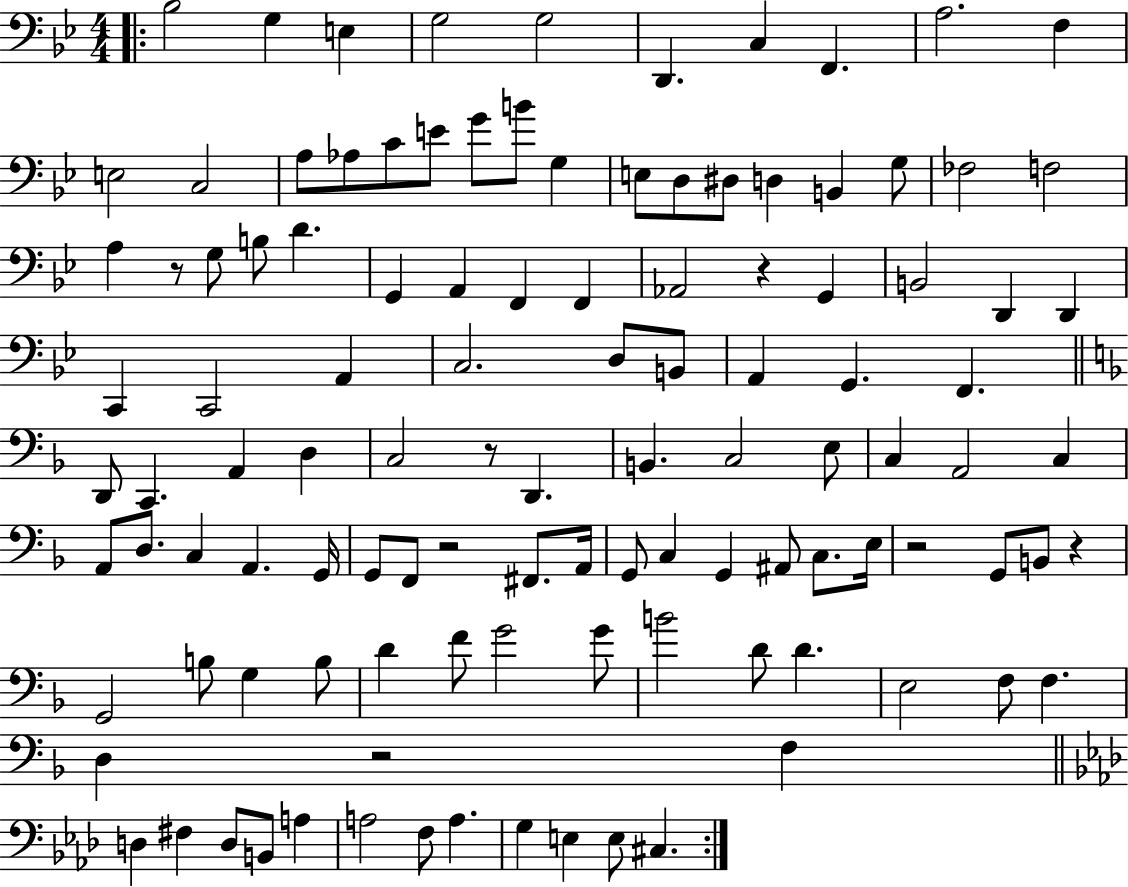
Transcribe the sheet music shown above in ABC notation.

X:1
T:
M:4/4
L:1/8
K:Bb clef=bass
|: B,4 G,2 =E,2 | G,4 G,4 | D,,3 C,2 F,,3 | A,6 F,2 |
=E,4 C,4 | A, _A, C =E G =B G,2 | =E, D, ^D, =D,2 =B,,2 G, | _F,4 =F,4 |
A,2 z G, =B, D3 | G,,2 A,,2 F,,2 F,,2 | _A,,4 z2 G,,2 | =B,,4 D,,2 D,,2 |
C,,2 C,,4 A,,2 | C,6 D, =B,, | A,,2 G,,3 F,,3 ||
K:F clef=bass
D,, C,,3 A,,2 D,2 | C,4 z D,,3 | =B,,3 C,4 E, | C,2 A,,4 C,2 |
A,, D,3/2 C,2 A,,3 G,,/2 | G,, F,, z4 ^F,,3/2 A,,/2 | G,, C,2 G,,2 ^A,, C,3/2 E,/2 | z4 G,, =B,, z2 |
G,,4 =B, G,2 =B, | D2 F G4 G | =B4 D D3 | E,4 F, F,3 |
D,2 z4 F,2 ||
K:Fm clef=bass
=D,2 ^F,2 =D, =B,, =A,2 | =A,4 F, =A,3 | G,2 =E,2 =E, ^C,3 :|